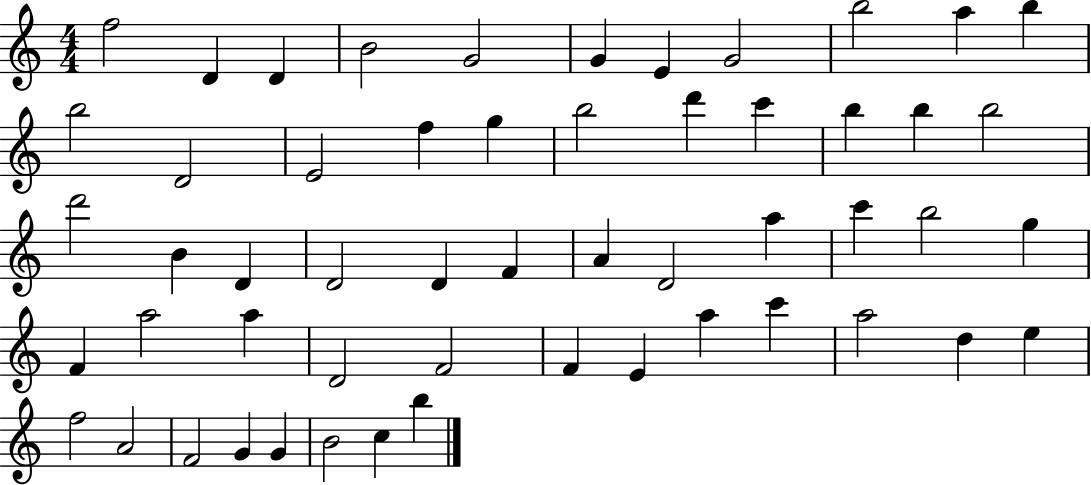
F5/h D4/q D4/q B4/h G4/h G4/q E4/q G4/h B5/h A5/q B5/q B5/h D4/h E4/h F5/q G5/q B5/h D6/q C6/q B5/q B5/q B5/h D6/h B4/q D4/q D4/h D4/q F4/q A4/q D4/h A5/q C6/q B5/h G5/q F4/q A5/h A5/q D4/h F4/h F4/q E4/q A5/q C6/q A5/h D5/q E5/q F5/h A4/h F4/h G4/q G4/q B4/h C5/q B5/q